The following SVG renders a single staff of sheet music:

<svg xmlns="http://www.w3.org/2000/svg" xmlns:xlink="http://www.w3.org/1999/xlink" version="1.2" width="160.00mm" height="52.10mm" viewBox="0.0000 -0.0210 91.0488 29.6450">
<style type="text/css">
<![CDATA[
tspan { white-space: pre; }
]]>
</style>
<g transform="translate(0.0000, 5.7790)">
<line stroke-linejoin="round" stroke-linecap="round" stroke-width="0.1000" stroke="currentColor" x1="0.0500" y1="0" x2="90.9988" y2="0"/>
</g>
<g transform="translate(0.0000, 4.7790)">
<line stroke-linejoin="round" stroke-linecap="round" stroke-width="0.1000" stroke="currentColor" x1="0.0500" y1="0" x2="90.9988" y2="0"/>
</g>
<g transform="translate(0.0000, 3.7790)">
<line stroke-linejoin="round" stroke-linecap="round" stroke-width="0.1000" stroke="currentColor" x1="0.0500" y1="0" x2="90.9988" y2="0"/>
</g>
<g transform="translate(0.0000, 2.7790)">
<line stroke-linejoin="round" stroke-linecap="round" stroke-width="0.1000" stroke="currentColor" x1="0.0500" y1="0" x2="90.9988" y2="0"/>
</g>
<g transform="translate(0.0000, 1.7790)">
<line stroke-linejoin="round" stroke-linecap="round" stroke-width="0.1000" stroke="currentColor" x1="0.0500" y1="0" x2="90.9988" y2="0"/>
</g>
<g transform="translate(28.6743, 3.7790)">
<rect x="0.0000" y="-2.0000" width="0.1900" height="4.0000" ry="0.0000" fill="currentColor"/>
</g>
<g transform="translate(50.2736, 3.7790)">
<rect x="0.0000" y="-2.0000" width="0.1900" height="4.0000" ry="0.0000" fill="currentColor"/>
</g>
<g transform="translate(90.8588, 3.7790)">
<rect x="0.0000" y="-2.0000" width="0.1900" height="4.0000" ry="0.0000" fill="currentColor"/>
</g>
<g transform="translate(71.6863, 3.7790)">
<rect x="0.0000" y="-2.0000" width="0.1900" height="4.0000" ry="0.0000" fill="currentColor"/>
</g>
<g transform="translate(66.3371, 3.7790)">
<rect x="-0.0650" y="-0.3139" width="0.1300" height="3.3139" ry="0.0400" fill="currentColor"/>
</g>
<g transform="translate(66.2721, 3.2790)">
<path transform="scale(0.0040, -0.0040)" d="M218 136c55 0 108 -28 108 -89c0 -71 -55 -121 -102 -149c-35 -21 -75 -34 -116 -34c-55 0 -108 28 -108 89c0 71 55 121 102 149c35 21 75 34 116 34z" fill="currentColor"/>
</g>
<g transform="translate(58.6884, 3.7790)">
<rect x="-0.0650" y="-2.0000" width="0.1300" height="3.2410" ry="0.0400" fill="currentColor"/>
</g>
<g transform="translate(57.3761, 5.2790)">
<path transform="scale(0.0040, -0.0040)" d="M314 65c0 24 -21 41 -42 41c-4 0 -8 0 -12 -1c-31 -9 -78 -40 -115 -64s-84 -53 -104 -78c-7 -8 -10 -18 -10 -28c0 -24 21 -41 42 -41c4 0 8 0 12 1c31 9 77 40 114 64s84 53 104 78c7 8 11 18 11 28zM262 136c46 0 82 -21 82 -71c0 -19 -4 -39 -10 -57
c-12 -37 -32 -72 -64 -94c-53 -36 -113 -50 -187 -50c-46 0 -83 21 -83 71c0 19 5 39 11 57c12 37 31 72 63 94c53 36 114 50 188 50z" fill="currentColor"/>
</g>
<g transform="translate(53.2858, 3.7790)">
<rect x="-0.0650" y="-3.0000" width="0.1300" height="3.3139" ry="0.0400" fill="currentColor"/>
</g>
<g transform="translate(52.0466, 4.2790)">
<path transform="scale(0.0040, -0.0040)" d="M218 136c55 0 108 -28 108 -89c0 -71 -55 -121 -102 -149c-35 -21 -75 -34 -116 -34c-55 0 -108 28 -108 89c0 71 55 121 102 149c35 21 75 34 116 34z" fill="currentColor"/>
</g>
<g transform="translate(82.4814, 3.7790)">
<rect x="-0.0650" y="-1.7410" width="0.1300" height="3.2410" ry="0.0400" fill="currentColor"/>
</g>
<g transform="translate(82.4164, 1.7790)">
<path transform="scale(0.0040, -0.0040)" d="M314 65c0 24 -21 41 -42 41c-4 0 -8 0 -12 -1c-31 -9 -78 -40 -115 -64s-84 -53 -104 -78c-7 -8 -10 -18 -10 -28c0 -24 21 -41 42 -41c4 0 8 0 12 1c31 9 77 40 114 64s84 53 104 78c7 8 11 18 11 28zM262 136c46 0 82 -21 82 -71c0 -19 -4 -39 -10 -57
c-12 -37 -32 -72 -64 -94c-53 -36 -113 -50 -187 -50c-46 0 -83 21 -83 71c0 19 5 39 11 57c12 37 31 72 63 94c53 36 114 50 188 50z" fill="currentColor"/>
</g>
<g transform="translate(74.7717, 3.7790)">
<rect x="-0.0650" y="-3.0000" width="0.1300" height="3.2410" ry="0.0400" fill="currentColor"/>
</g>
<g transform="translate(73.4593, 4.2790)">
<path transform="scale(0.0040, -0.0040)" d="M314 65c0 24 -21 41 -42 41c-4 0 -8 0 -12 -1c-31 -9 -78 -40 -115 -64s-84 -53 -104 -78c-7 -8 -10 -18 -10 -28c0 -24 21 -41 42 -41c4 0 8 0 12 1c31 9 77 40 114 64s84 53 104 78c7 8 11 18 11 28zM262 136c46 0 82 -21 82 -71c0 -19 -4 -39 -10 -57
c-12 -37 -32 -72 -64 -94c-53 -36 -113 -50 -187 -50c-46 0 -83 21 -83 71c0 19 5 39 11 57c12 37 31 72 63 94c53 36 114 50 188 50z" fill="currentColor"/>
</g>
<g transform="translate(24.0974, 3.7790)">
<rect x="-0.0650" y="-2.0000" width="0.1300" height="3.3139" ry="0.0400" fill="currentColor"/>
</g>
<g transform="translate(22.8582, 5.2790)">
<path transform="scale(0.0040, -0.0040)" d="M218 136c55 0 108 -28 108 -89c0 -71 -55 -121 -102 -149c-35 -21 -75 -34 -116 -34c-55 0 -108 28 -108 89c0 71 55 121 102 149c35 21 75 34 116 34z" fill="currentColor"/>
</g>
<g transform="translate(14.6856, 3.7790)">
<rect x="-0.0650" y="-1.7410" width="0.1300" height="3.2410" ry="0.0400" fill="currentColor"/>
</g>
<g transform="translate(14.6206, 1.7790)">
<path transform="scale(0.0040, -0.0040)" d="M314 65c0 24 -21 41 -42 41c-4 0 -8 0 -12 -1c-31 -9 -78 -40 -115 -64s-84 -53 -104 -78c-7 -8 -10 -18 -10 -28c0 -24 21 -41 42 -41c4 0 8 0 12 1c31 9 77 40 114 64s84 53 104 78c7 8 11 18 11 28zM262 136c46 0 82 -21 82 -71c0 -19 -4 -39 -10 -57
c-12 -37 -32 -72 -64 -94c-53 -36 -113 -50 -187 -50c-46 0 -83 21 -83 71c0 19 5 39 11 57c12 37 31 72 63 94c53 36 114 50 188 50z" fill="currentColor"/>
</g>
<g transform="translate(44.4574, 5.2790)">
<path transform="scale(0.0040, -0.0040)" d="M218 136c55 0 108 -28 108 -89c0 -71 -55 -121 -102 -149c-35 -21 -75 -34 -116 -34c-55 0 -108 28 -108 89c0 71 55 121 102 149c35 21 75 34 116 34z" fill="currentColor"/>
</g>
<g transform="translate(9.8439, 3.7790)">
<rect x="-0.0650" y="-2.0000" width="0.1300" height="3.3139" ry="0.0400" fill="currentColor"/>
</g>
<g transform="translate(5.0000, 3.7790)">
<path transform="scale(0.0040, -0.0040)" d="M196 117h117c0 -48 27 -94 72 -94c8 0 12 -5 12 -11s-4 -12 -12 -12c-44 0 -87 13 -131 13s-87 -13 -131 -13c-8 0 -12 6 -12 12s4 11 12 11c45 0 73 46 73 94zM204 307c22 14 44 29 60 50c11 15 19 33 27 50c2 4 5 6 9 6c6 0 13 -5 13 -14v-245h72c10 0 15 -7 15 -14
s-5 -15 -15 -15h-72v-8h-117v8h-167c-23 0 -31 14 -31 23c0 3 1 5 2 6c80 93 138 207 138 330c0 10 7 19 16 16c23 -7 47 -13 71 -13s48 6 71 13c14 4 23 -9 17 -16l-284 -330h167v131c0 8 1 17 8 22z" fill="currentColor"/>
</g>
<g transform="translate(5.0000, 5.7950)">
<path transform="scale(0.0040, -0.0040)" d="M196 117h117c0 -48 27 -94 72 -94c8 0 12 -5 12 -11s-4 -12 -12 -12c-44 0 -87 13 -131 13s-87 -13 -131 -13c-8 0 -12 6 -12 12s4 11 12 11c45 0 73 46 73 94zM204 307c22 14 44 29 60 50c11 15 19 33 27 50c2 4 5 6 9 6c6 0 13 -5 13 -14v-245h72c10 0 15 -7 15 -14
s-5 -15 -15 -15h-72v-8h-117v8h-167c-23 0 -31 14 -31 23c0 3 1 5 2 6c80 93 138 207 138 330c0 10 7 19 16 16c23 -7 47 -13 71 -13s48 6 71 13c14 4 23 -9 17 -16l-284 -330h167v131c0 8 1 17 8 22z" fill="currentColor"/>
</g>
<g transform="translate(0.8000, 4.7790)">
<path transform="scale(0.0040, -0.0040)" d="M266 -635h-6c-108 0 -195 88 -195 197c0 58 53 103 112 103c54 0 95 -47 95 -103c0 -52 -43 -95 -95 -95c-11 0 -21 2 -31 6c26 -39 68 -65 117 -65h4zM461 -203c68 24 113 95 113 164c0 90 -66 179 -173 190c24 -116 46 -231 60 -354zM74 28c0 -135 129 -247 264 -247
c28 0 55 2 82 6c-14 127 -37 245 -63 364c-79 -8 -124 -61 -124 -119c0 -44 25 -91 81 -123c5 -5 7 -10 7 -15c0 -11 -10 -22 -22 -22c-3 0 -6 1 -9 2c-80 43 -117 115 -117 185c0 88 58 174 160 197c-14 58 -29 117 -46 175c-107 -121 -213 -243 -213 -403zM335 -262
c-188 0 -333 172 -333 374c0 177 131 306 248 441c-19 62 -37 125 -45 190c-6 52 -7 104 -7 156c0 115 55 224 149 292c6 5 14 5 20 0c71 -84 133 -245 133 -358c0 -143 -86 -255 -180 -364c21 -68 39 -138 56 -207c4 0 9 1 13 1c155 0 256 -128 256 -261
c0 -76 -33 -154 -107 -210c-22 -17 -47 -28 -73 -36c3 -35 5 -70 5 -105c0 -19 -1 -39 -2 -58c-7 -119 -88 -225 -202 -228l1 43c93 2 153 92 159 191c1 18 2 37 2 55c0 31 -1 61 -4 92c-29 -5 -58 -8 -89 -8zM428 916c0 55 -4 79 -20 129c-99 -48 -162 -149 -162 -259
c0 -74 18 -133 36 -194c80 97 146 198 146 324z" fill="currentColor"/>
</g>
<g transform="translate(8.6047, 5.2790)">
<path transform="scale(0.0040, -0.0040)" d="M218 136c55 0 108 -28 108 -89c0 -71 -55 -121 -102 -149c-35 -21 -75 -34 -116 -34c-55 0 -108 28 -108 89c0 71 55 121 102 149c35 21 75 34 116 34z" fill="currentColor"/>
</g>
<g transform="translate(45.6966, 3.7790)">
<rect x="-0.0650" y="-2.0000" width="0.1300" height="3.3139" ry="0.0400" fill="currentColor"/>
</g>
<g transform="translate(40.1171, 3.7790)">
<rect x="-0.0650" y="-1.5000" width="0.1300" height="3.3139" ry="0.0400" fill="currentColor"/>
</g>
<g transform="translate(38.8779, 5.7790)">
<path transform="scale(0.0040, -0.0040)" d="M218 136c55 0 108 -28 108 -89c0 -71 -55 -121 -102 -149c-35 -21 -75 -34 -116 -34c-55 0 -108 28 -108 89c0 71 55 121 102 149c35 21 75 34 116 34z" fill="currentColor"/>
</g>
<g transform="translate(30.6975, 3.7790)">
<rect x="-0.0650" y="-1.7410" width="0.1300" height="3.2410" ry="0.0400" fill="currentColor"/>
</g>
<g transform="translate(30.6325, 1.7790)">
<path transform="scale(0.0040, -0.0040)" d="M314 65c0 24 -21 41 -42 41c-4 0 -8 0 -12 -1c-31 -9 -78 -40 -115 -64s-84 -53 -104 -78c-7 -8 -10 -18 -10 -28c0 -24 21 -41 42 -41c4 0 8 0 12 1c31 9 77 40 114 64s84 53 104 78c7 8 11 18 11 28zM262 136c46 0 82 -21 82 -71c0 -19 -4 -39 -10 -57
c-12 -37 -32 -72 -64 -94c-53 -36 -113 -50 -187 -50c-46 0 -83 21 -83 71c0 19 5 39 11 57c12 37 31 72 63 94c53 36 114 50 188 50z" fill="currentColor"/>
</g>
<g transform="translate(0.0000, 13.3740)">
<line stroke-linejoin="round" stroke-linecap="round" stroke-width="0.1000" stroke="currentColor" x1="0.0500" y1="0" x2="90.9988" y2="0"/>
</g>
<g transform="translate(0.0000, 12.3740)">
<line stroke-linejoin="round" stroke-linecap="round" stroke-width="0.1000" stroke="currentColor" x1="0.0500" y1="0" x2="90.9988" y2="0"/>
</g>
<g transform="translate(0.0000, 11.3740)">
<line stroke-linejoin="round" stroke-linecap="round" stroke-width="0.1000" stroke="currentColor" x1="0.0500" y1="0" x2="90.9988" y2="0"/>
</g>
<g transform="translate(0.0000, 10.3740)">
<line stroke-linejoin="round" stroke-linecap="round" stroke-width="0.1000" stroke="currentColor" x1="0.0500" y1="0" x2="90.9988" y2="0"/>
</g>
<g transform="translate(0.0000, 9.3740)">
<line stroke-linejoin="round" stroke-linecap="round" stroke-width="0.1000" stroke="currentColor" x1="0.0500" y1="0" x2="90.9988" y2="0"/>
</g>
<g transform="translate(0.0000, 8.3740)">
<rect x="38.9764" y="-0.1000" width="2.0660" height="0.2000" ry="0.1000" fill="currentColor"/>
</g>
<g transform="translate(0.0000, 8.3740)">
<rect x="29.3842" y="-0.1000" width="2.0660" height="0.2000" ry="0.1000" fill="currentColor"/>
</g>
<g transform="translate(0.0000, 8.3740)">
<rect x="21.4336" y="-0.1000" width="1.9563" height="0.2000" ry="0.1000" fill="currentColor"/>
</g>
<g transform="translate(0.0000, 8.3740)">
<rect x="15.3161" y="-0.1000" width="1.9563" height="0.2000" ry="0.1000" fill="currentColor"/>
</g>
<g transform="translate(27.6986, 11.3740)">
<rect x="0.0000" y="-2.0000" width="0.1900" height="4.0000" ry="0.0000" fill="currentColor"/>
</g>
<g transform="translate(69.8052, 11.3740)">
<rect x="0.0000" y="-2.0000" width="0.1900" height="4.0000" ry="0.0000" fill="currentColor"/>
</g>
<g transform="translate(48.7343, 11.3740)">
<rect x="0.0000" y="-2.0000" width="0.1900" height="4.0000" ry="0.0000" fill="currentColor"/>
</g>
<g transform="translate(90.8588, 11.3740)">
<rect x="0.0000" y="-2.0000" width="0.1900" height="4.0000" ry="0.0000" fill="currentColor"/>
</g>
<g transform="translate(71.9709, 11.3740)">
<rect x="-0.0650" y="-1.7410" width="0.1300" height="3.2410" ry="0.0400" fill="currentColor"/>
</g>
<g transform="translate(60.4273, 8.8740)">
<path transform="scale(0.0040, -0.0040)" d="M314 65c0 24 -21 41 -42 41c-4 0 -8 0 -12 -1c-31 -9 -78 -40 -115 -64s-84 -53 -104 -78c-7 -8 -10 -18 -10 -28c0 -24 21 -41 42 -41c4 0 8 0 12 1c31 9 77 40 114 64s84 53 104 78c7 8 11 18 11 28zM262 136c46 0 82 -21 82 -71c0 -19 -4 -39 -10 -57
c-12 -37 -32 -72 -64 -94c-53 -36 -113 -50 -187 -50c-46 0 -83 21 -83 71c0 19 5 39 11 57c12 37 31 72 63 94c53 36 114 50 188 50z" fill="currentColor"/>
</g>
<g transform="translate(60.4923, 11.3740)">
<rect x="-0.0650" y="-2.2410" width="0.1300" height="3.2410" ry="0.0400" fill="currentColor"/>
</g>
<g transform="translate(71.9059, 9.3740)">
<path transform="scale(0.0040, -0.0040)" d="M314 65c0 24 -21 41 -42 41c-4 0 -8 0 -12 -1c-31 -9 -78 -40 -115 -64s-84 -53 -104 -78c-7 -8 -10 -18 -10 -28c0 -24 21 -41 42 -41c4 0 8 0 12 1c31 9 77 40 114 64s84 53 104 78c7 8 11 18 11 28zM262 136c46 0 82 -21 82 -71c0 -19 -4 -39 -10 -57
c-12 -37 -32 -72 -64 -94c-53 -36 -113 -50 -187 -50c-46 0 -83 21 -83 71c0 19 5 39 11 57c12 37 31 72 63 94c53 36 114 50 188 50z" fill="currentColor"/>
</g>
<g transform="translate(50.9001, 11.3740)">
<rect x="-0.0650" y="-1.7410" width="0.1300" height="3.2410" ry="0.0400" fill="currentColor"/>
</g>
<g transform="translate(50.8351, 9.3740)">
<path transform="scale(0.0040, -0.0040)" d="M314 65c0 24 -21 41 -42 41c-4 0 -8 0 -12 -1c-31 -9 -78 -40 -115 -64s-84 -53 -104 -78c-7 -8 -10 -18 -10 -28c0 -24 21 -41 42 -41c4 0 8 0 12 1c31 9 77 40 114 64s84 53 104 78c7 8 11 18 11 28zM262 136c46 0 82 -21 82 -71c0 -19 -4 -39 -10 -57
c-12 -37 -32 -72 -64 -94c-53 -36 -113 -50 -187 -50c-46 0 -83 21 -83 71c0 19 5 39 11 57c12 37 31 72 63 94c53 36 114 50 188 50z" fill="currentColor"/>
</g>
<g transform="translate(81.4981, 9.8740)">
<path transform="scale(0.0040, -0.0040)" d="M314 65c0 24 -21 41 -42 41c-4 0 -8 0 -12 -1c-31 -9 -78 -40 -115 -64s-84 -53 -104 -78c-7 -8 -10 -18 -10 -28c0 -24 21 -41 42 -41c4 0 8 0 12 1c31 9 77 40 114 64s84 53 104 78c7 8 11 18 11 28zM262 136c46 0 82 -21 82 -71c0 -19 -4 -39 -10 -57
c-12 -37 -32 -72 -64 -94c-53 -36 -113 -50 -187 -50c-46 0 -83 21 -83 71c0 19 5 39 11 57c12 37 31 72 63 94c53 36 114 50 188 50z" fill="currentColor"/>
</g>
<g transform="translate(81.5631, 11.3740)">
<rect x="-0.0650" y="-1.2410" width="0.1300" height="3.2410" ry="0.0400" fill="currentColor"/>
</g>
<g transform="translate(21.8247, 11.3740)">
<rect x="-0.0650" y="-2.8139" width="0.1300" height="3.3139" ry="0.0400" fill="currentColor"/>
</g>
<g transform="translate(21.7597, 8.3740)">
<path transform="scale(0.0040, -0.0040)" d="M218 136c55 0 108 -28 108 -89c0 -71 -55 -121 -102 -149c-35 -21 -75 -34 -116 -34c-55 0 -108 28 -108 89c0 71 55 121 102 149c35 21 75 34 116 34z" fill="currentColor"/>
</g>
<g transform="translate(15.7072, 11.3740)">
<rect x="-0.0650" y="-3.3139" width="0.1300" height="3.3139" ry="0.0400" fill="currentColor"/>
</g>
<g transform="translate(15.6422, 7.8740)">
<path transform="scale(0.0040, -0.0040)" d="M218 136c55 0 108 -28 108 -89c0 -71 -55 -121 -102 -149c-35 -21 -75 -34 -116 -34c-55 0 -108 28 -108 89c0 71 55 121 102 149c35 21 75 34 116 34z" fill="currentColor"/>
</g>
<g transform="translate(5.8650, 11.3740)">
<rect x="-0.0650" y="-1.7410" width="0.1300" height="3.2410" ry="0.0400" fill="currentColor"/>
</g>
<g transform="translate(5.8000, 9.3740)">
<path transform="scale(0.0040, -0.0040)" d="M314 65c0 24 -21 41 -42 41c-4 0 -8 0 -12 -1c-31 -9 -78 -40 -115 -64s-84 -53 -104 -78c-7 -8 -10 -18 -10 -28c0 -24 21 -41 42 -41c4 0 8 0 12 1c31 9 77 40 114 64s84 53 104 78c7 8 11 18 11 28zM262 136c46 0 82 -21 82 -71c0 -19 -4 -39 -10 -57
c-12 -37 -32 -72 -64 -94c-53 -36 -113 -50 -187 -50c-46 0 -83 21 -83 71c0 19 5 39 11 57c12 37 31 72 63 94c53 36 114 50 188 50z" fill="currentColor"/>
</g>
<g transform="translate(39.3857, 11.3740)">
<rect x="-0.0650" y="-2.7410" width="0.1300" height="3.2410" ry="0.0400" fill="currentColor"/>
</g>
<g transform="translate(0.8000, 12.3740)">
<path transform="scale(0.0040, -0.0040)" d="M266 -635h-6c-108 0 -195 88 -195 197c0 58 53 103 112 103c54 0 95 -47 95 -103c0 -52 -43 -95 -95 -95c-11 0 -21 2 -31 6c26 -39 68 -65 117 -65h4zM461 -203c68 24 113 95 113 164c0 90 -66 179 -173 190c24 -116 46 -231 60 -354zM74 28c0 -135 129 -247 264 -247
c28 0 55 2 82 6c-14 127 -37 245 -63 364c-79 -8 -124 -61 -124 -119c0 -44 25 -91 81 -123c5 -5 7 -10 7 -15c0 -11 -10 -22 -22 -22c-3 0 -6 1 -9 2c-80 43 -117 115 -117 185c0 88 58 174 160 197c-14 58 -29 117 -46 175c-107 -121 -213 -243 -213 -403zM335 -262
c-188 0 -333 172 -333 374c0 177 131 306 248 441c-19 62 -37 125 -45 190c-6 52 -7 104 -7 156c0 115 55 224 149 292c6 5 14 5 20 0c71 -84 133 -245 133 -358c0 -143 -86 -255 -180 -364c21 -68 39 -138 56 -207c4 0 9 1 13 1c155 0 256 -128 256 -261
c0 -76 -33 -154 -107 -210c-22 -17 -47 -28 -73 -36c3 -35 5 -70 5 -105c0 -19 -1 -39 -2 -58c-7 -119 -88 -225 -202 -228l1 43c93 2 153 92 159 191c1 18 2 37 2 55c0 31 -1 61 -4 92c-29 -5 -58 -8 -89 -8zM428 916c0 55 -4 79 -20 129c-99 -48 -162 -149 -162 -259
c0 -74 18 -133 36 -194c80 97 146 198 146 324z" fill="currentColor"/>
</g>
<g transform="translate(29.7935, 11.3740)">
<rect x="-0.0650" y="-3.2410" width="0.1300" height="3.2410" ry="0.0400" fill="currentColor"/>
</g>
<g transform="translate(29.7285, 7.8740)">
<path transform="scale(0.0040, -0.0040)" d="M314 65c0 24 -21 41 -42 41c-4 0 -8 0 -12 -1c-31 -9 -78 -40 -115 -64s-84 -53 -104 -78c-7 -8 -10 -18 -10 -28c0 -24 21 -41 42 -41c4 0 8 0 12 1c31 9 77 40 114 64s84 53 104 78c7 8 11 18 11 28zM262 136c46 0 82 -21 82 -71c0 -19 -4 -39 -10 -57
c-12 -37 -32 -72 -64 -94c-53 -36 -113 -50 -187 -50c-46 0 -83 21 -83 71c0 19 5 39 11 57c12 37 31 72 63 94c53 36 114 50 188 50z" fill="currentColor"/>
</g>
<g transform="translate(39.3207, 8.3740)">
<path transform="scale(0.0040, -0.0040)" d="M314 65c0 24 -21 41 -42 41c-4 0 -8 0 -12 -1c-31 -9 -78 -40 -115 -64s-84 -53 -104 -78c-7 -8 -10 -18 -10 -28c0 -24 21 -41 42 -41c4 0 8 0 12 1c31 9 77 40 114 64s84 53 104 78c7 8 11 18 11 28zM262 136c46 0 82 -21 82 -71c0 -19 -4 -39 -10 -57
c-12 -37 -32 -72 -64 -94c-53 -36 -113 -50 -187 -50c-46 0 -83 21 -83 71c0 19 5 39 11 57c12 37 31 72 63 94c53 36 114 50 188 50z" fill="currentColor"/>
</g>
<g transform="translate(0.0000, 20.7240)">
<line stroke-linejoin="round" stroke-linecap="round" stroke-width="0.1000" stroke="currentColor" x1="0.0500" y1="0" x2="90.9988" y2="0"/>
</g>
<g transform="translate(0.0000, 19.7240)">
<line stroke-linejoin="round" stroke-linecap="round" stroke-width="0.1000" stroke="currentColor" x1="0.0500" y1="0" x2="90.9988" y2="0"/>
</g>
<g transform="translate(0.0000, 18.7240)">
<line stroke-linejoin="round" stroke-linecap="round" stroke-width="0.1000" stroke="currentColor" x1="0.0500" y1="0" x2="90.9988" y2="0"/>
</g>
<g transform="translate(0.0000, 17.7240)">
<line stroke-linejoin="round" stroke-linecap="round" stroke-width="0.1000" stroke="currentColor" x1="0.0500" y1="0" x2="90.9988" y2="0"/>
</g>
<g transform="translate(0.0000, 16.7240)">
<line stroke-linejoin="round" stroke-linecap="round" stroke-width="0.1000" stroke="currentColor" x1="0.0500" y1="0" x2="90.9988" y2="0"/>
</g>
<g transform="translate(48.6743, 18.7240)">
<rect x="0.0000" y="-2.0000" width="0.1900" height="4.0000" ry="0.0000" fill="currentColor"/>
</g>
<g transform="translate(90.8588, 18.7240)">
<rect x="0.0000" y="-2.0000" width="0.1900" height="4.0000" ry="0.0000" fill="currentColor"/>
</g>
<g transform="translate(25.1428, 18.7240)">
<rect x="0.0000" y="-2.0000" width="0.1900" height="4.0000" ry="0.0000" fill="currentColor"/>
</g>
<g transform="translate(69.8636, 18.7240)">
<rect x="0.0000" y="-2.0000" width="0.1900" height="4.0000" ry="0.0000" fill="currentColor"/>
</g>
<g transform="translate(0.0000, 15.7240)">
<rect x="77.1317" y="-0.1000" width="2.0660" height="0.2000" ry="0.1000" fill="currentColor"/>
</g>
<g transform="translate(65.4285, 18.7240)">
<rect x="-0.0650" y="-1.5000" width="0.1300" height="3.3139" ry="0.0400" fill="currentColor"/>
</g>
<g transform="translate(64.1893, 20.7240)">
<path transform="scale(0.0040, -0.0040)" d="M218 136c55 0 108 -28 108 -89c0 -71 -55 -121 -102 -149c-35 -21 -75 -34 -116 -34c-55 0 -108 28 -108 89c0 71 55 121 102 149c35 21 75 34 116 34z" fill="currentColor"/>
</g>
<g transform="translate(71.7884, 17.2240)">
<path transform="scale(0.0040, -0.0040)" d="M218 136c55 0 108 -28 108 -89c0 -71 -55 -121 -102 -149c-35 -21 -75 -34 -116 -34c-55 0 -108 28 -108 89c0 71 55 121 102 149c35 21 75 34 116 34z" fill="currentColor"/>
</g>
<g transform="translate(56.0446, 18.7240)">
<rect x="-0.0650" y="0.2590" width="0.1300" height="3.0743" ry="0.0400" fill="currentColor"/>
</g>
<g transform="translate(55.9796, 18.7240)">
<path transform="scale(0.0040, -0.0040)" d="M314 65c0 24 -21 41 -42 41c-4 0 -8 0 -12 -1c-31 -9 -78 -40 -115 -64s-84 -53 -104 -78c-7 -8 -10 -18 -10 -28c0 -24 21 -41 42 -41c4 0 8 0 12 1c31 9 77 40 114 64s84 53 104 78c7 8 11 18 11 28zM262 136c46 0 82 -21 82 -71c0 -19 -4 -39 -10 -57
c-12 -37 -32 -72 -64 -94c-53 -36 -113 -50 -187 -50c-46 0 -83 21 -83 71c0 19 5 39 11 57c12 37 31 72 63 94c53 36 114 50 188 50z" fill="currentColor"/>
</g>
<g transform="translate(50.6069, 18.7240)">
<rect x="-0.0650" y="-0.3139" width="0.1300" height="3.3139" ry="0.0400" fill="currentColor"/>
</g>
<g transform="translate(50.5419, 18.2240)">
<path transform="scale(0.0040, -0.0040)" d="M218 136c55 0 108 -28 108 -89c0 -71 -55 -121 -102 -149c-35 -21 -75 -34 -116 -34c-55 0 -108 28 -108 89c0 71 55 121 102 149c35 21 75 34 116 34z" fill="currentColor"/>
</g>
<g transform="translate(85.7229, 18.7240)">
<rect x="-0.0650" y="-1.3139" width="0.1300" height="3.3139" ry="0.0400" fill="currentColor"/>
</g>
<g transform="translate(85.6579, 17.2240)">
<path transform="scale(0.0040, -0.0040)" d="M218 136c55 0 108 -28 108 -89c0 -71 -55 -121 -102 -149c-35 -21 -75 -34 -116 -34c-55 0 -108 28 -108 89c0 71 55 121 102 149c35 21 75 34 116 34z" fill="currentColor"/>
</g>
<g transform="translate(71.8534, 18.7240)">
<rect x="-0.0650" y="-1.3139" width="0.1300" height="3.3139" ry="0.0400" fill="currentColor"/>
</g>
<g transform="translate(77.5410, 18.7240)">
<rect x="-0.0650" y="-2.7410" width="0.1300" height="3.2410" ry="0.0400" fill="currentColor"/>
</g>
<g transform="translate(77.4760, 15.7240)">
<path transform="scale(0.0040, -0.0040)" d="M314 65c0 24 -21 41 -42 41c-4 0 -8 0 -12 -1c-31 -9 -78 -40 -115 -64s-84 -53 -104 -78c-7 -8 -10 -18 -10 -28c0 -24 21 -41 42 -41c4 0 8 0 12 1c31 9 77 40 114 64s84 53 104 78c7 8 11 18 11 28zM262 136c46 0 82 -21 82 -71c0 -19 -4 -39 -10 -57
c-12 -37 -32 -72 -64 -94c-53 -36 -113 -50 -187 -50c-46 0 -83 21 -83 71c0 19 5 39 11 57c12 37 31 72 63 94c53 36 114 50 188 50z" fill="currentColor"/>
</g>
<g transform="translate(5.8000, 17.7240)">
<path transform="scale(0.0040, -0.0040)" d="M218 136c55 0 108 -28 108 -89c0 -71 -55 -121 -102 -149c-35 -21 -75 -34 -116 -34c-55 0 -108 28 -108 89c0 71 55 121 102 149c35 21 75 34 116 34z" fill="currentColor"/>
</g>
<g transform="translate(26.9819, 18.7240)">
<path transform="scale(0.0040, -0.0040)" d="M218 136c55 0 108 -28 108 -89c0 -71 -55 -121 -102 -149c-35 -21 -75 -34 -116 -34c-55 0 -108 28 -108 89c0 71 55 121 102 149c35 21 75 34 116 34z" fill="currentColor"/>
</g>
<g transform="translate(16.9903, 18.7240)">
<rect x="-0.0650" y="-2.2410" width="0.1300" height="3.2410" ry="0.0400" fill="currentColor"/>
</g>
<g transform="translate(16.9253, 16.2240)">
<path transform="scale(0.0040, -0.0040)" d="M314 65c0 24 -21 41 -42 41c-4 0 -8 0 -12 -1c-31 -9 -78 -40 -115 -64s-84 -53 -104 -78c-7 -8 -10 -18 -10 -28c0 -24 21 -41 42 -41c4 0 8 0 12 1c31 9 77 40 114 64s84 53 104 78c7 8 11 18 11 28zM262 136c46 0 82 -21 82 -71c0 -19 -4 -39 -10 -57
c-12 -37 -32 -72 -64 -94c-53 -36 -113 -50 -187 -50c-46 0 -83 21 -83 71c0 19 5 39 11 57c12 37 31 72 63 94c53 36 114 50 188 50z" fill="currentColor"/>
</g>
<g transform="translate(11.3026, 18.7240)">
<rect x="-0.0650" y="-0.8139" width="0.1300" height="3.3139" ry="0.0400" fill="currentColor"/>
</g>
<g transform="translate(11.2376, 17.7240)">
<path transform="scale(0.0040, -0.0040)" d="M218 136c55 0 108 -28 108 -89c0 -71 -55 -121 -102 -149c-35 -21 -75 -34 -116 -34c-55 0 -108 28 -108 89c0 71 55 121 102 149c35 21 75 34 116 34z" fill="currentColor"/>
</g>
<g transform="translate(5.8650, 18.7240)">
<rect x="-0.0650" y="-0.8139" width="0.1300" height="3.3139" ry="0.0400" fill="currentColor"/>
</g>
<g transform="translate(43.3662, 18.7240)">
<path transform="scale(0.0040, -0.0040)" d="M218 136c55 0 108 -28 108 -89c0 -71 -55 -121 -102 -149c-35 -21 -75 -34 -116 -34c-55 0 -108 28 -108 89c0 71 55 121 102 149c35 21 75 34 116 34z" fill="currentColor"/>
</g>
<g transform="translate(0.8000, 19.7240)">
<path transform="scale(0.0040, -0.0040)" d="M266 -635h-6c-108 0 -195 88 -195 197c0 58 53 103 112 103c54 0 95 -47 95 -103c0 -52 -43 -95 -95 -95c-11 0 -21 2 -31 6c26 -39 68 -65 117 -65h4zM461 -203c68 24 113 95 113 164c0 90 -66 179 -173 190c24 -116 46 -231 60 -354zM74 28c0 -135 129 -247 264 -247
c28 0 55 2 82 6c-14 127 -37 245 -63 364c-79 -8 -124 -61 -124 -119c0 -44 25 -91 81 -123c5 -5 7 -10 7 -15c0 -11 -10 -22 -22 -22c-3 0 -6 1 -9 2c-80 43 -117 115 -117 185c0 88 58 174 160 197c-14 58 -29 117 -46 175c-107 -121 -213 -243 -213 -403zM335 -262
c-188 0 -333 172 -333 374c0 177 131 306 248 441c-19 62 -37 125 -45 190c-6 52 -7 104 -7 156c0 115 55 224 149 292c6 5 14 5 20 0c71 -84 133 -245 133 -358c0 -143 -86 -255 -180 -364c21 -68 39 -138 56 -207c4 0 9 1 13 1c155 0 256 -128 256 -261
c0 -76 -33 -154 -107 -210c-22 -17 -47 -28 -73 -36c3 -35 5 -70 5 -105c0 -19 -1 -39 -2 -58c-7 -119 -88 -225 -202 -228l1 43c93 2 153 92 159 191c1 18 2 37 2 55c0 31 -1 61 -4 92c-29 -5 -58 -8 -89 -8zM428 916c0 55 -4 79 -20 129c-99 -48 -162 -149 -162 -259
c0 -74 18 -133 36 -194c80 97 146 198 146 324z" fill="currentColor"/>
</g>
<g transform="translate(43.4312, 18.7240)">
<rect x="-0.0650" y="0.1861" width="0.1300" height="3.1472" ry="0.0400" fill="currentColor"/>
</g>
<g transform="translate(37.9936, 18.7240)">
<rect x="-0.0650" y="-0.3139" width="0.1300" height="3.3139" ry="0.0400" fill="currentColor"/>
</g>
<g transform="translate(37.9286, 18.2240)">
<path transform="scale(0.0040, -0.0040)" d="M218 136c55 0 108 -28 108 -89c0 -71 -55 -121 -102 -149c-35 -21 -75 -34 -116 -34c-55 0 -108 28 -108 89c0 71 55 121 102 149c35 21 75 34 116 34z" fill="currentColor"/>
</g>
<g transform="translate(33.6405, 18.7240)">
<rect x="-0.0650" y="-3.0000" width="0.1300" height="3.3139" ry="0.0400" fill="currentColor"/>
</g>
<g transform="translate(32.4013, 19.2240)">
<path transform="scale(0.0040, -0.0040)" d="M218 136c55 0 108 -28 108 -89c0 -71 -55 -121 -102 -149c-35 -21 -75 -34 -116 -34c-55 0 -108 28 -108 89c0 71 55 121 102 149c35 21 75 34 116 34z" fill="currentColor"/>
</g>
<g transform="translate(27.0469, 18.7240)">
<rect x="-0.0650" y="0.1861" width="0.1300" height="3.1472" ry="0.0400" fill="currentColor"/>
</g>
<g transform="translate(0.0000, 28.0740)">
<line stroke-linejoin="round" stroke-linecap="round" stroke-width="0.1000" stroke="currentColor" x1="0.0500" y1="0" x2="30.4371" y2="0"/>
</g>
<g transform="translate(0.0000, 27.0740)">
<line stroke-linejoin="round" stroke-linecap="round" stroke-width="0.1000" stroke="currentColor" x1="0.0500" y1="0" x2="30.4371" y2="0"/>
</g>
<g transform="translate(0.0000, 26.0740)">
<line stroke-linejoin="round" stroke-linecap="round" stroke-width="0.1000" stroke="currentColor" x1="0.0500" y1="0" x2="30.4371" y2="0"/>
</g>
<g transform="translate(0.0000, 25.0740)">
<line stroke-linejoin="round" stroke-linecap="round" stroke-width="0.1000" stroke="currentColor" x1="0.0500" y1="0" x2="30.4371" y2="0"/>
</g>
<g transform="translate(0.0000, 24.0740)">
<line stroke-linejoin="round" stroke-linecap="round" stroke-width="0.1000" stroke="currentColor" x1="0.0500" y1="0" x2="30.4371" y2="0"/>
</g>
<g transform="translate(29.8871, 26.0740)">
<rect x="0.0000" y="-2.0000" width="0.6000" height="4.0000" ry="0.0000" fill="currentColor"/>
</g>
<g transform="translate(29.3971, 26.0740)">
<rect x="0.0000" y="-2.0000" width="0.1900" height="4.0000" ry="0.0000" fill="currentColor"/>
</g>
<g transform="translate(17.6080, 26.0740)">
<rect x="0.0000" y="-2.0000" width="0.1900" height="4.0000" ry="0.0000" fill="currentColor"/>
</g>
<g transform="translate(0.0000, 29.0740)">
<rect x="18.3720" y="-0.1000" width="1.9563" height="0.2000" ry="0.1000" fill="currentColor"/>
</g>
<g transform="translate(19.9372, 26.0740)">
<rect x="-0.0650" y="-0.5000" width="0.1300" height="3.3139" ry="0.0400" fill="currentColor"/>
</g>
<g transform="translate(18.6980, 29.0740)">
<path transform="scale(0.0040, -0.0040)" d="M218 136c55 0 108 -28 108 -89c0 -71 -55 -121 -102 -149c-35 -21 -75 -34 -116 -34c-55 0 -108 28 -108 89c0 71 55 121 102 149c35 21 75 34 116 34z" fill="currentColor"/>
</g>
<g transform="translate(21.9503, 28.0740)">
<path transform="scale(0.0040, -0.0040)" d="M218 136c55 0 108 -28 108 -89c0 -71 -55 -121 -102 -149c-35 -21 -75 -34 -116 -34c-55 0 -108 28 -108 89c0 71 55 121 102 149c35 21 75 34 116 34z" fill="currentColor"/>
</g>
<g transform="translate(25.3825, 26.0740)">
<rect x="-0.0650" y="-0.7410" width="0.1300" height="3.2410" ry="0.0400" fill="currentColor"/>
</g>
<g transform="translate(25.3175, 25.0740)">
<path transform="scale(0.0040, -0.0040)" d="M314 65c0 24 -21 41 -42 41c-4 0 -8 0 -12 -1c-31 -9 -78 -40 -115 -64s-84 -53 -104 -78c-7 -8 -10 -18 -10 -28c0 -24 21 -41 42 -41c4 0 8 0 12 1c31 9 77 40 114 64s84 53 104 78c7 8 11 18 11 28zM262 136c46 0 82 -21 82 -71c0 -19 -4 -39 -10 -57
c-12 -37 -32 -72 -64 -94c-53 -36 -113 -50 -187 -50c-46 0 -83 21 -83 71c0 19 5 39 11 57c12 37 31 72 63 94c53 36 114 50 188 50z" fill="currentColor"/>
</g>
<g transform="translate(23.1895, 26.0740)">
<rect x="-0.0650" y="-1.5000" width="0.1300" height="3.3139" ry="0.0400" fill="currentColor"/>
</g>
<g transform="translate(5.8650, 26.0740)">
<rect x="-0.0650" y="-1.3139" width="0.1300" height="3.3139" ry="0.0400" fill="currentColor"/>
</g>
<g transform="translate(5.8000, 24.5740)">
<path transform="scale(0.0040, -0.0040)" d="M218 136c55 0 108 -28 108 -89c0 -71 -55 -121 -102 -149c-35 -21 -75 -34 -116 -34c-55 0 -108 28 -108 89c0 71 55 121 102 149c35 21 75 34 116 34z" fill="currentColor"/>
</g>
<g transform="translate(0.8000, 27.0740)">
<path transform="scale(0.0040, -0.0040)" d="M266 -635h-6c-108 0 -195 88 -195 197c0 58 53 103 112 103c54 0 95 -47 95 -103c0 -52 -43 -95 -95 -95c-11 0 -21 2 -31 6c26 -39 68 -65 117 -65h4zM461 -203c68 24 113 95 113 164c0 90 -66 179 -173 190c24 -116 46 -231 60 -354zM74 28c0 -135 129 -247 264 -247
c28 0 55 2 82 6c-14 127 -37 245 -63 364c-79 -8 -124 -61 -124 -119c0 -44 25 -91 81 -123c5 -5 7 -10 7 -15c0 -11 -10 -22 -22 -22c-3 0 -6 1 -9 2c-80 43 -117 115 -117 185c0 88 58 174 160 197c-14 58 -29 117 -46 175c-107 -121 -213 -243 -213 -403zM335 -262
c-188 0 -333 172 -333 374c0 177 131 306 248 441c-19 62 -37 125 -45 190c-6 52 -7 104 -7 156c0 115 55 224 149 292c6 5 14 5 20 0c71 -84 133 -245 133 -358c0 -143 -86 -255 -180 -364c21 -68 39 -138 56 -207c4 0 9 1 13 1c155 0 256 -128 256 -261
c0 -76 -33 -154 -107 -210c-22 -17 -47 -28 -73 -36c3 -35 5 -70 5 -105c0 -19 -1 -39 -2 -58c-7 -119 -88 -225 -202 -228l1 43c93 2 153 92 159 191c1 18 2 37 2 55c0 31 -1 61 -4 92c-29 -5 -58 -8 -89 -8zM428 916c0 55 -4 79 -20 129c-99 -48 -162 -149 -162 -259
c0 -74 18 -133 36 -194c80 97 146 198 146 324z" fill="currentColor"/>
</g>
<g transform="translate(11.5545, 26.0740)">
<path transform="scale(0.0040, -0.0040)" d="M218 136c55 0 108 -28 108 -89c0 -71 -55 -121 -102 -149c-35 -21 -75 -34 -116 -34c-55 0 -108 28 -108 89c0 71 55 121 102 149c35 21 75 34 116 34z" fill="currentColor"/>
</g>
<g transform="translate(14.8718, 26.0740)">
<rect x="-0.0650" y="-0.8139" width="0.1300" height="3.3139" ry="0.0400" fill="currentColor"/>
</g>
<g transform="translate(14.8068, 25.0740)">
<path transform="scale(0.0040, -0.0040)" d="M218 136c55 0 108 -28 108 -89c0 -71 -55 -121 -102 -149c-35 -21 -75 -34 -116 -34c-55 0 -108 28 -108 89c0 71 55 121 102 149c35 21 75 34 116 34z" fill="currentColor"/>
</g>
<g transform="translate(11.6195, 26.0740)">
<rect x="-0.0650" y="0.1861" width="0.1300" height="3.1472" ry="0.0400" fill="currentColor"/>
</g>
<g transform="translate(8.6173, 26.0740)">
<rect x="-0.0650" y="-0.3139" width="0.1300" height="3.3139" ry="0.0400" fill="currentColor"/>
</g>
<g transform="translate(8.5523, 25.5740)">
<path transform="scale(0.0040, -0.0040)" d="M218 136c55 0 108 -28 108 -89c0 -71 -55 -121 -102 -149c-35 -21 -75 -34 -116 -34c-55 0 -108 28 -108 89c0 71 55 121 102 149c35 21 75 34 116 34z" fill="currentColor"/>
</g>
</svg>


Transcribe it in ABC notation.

X:1
T:
M:4/4
L:1/8
K:C
F2 f4 F2 | f4 E2 F2 | A2 F4 c2 | A4 f4 |
f4 b2 a2 | b4 a4 | f4 g4 | f4 e4 |
d2 d2 g4 | B2 A2 c2 B2 | c2 B4 E2 | e2 a4 e2 |
e2 c2 B2 d2 | C2 E2 d4 |]